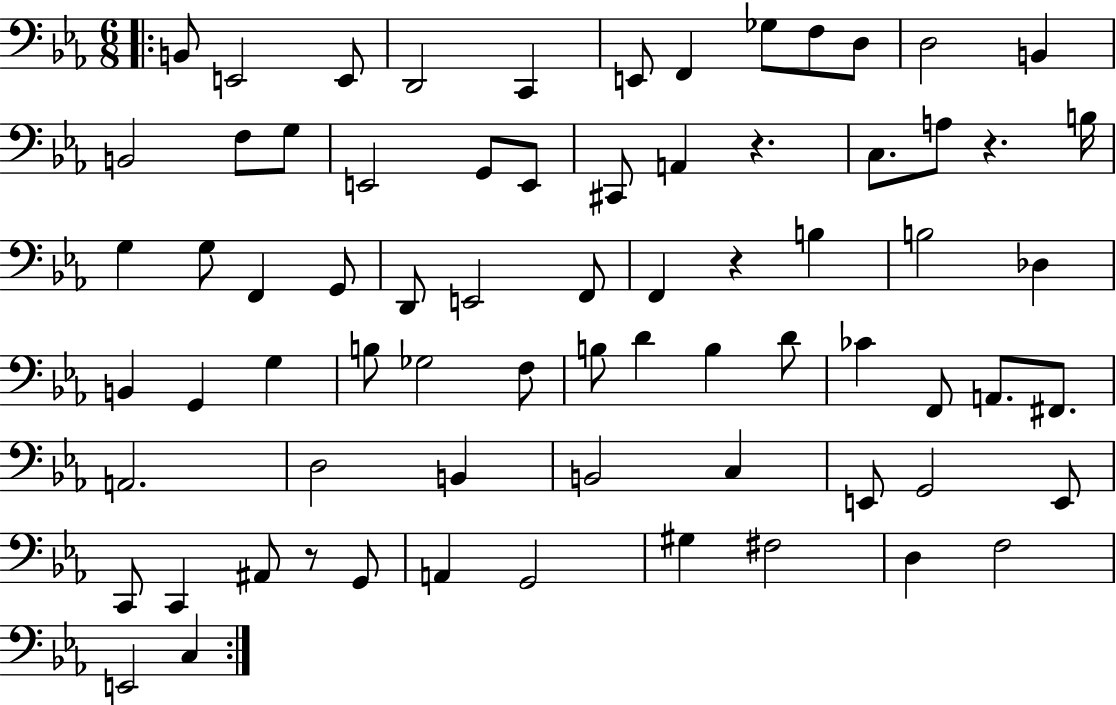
B2/e E2/h E2/e D2/h C2/q E2/e F2/q Gb3/e F3/e D3/e D3/h B2/q B2/h F3/e G3/e E2/h G2/e E2/e C#2/e A2/q R/q. C3/e. A3/e R/q. B3/s G3/q G3/e F2/q G2/e D2/e E2/h F2/e F2/q R/q B3/q B3/h Db3/q B2/q G2/q G3/q B3/e Gb3/h F3/e B3/e D4/q B3/q D4/e Cb4/q F2/e A2/e. F#2/e. A2/h. D3/h B2/q B2/h C3/q E2/e G2/h E2/e C2/e C2/q A#2/e R/e G2/e A2/q G2/h G#3/q F#3/h D3/q F3/h E2/h C3/q